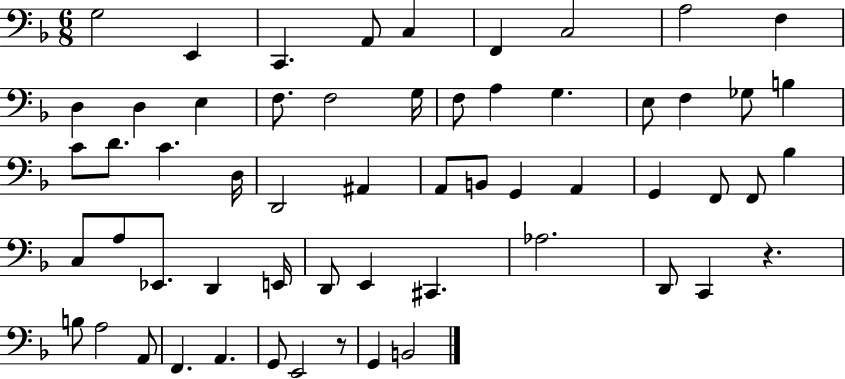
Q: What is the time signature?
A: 6/8